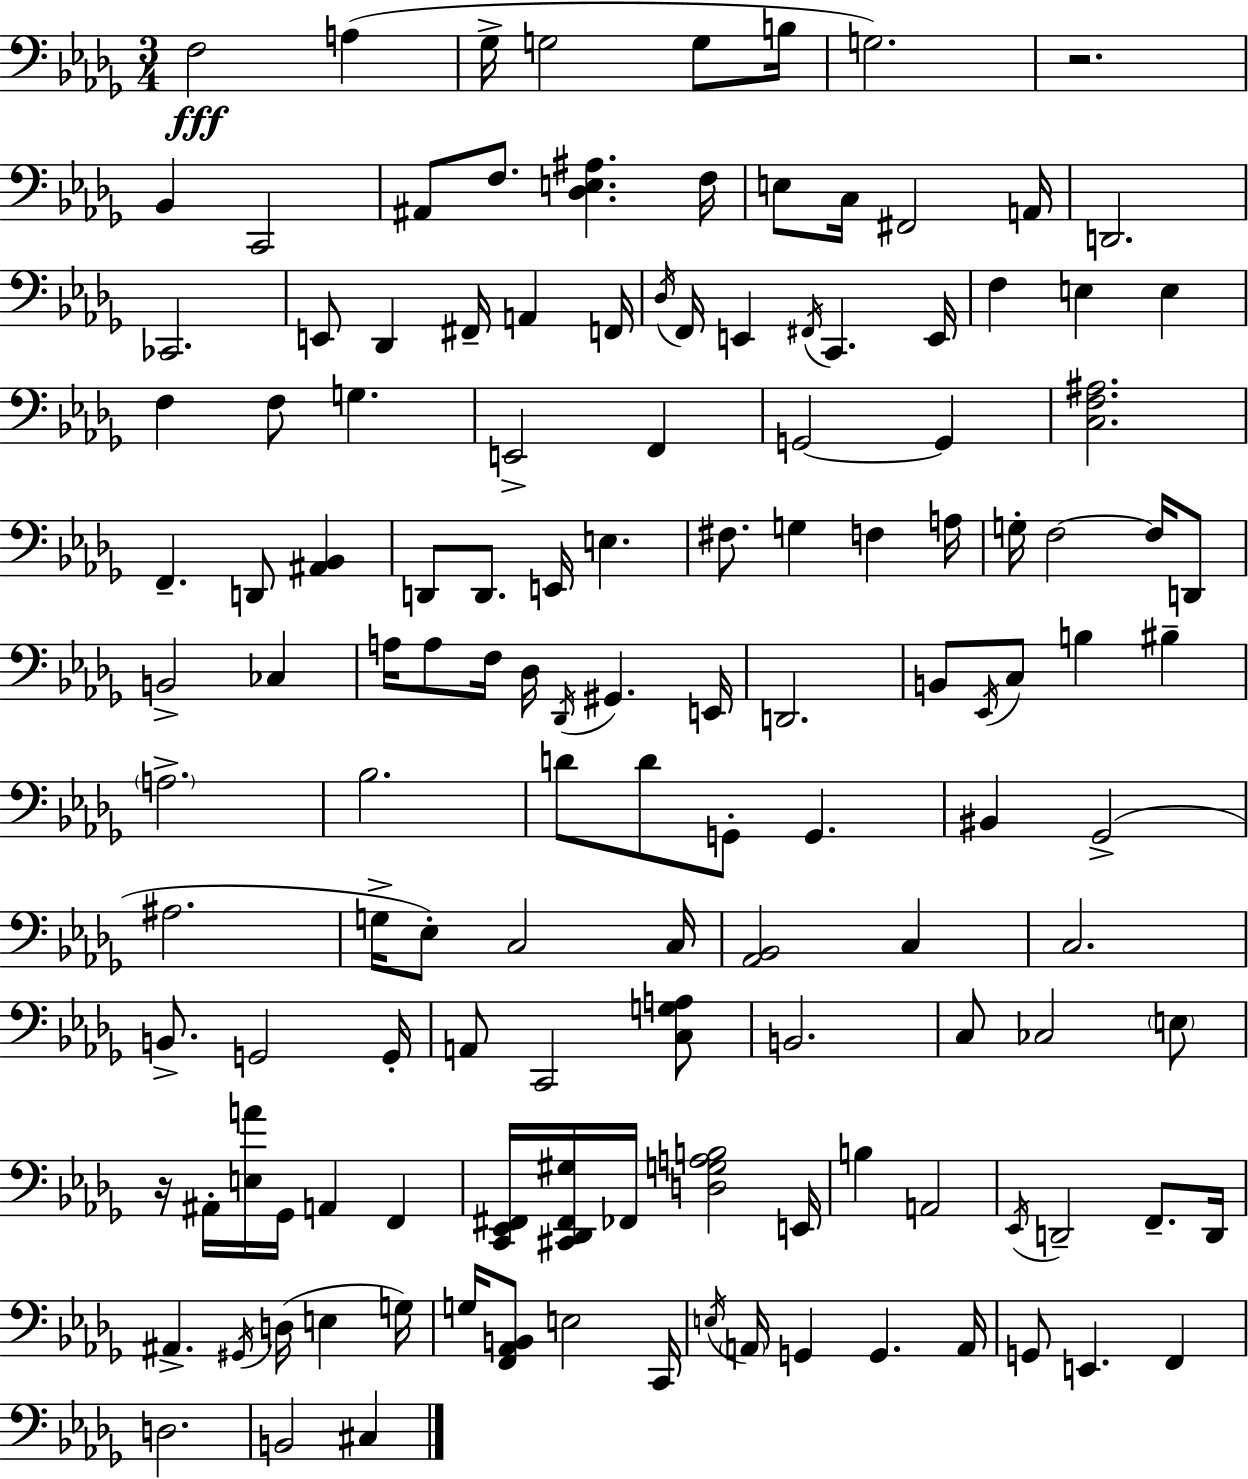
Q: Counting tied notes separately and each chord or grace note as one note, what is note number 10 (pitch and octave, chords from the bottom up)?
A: A#2